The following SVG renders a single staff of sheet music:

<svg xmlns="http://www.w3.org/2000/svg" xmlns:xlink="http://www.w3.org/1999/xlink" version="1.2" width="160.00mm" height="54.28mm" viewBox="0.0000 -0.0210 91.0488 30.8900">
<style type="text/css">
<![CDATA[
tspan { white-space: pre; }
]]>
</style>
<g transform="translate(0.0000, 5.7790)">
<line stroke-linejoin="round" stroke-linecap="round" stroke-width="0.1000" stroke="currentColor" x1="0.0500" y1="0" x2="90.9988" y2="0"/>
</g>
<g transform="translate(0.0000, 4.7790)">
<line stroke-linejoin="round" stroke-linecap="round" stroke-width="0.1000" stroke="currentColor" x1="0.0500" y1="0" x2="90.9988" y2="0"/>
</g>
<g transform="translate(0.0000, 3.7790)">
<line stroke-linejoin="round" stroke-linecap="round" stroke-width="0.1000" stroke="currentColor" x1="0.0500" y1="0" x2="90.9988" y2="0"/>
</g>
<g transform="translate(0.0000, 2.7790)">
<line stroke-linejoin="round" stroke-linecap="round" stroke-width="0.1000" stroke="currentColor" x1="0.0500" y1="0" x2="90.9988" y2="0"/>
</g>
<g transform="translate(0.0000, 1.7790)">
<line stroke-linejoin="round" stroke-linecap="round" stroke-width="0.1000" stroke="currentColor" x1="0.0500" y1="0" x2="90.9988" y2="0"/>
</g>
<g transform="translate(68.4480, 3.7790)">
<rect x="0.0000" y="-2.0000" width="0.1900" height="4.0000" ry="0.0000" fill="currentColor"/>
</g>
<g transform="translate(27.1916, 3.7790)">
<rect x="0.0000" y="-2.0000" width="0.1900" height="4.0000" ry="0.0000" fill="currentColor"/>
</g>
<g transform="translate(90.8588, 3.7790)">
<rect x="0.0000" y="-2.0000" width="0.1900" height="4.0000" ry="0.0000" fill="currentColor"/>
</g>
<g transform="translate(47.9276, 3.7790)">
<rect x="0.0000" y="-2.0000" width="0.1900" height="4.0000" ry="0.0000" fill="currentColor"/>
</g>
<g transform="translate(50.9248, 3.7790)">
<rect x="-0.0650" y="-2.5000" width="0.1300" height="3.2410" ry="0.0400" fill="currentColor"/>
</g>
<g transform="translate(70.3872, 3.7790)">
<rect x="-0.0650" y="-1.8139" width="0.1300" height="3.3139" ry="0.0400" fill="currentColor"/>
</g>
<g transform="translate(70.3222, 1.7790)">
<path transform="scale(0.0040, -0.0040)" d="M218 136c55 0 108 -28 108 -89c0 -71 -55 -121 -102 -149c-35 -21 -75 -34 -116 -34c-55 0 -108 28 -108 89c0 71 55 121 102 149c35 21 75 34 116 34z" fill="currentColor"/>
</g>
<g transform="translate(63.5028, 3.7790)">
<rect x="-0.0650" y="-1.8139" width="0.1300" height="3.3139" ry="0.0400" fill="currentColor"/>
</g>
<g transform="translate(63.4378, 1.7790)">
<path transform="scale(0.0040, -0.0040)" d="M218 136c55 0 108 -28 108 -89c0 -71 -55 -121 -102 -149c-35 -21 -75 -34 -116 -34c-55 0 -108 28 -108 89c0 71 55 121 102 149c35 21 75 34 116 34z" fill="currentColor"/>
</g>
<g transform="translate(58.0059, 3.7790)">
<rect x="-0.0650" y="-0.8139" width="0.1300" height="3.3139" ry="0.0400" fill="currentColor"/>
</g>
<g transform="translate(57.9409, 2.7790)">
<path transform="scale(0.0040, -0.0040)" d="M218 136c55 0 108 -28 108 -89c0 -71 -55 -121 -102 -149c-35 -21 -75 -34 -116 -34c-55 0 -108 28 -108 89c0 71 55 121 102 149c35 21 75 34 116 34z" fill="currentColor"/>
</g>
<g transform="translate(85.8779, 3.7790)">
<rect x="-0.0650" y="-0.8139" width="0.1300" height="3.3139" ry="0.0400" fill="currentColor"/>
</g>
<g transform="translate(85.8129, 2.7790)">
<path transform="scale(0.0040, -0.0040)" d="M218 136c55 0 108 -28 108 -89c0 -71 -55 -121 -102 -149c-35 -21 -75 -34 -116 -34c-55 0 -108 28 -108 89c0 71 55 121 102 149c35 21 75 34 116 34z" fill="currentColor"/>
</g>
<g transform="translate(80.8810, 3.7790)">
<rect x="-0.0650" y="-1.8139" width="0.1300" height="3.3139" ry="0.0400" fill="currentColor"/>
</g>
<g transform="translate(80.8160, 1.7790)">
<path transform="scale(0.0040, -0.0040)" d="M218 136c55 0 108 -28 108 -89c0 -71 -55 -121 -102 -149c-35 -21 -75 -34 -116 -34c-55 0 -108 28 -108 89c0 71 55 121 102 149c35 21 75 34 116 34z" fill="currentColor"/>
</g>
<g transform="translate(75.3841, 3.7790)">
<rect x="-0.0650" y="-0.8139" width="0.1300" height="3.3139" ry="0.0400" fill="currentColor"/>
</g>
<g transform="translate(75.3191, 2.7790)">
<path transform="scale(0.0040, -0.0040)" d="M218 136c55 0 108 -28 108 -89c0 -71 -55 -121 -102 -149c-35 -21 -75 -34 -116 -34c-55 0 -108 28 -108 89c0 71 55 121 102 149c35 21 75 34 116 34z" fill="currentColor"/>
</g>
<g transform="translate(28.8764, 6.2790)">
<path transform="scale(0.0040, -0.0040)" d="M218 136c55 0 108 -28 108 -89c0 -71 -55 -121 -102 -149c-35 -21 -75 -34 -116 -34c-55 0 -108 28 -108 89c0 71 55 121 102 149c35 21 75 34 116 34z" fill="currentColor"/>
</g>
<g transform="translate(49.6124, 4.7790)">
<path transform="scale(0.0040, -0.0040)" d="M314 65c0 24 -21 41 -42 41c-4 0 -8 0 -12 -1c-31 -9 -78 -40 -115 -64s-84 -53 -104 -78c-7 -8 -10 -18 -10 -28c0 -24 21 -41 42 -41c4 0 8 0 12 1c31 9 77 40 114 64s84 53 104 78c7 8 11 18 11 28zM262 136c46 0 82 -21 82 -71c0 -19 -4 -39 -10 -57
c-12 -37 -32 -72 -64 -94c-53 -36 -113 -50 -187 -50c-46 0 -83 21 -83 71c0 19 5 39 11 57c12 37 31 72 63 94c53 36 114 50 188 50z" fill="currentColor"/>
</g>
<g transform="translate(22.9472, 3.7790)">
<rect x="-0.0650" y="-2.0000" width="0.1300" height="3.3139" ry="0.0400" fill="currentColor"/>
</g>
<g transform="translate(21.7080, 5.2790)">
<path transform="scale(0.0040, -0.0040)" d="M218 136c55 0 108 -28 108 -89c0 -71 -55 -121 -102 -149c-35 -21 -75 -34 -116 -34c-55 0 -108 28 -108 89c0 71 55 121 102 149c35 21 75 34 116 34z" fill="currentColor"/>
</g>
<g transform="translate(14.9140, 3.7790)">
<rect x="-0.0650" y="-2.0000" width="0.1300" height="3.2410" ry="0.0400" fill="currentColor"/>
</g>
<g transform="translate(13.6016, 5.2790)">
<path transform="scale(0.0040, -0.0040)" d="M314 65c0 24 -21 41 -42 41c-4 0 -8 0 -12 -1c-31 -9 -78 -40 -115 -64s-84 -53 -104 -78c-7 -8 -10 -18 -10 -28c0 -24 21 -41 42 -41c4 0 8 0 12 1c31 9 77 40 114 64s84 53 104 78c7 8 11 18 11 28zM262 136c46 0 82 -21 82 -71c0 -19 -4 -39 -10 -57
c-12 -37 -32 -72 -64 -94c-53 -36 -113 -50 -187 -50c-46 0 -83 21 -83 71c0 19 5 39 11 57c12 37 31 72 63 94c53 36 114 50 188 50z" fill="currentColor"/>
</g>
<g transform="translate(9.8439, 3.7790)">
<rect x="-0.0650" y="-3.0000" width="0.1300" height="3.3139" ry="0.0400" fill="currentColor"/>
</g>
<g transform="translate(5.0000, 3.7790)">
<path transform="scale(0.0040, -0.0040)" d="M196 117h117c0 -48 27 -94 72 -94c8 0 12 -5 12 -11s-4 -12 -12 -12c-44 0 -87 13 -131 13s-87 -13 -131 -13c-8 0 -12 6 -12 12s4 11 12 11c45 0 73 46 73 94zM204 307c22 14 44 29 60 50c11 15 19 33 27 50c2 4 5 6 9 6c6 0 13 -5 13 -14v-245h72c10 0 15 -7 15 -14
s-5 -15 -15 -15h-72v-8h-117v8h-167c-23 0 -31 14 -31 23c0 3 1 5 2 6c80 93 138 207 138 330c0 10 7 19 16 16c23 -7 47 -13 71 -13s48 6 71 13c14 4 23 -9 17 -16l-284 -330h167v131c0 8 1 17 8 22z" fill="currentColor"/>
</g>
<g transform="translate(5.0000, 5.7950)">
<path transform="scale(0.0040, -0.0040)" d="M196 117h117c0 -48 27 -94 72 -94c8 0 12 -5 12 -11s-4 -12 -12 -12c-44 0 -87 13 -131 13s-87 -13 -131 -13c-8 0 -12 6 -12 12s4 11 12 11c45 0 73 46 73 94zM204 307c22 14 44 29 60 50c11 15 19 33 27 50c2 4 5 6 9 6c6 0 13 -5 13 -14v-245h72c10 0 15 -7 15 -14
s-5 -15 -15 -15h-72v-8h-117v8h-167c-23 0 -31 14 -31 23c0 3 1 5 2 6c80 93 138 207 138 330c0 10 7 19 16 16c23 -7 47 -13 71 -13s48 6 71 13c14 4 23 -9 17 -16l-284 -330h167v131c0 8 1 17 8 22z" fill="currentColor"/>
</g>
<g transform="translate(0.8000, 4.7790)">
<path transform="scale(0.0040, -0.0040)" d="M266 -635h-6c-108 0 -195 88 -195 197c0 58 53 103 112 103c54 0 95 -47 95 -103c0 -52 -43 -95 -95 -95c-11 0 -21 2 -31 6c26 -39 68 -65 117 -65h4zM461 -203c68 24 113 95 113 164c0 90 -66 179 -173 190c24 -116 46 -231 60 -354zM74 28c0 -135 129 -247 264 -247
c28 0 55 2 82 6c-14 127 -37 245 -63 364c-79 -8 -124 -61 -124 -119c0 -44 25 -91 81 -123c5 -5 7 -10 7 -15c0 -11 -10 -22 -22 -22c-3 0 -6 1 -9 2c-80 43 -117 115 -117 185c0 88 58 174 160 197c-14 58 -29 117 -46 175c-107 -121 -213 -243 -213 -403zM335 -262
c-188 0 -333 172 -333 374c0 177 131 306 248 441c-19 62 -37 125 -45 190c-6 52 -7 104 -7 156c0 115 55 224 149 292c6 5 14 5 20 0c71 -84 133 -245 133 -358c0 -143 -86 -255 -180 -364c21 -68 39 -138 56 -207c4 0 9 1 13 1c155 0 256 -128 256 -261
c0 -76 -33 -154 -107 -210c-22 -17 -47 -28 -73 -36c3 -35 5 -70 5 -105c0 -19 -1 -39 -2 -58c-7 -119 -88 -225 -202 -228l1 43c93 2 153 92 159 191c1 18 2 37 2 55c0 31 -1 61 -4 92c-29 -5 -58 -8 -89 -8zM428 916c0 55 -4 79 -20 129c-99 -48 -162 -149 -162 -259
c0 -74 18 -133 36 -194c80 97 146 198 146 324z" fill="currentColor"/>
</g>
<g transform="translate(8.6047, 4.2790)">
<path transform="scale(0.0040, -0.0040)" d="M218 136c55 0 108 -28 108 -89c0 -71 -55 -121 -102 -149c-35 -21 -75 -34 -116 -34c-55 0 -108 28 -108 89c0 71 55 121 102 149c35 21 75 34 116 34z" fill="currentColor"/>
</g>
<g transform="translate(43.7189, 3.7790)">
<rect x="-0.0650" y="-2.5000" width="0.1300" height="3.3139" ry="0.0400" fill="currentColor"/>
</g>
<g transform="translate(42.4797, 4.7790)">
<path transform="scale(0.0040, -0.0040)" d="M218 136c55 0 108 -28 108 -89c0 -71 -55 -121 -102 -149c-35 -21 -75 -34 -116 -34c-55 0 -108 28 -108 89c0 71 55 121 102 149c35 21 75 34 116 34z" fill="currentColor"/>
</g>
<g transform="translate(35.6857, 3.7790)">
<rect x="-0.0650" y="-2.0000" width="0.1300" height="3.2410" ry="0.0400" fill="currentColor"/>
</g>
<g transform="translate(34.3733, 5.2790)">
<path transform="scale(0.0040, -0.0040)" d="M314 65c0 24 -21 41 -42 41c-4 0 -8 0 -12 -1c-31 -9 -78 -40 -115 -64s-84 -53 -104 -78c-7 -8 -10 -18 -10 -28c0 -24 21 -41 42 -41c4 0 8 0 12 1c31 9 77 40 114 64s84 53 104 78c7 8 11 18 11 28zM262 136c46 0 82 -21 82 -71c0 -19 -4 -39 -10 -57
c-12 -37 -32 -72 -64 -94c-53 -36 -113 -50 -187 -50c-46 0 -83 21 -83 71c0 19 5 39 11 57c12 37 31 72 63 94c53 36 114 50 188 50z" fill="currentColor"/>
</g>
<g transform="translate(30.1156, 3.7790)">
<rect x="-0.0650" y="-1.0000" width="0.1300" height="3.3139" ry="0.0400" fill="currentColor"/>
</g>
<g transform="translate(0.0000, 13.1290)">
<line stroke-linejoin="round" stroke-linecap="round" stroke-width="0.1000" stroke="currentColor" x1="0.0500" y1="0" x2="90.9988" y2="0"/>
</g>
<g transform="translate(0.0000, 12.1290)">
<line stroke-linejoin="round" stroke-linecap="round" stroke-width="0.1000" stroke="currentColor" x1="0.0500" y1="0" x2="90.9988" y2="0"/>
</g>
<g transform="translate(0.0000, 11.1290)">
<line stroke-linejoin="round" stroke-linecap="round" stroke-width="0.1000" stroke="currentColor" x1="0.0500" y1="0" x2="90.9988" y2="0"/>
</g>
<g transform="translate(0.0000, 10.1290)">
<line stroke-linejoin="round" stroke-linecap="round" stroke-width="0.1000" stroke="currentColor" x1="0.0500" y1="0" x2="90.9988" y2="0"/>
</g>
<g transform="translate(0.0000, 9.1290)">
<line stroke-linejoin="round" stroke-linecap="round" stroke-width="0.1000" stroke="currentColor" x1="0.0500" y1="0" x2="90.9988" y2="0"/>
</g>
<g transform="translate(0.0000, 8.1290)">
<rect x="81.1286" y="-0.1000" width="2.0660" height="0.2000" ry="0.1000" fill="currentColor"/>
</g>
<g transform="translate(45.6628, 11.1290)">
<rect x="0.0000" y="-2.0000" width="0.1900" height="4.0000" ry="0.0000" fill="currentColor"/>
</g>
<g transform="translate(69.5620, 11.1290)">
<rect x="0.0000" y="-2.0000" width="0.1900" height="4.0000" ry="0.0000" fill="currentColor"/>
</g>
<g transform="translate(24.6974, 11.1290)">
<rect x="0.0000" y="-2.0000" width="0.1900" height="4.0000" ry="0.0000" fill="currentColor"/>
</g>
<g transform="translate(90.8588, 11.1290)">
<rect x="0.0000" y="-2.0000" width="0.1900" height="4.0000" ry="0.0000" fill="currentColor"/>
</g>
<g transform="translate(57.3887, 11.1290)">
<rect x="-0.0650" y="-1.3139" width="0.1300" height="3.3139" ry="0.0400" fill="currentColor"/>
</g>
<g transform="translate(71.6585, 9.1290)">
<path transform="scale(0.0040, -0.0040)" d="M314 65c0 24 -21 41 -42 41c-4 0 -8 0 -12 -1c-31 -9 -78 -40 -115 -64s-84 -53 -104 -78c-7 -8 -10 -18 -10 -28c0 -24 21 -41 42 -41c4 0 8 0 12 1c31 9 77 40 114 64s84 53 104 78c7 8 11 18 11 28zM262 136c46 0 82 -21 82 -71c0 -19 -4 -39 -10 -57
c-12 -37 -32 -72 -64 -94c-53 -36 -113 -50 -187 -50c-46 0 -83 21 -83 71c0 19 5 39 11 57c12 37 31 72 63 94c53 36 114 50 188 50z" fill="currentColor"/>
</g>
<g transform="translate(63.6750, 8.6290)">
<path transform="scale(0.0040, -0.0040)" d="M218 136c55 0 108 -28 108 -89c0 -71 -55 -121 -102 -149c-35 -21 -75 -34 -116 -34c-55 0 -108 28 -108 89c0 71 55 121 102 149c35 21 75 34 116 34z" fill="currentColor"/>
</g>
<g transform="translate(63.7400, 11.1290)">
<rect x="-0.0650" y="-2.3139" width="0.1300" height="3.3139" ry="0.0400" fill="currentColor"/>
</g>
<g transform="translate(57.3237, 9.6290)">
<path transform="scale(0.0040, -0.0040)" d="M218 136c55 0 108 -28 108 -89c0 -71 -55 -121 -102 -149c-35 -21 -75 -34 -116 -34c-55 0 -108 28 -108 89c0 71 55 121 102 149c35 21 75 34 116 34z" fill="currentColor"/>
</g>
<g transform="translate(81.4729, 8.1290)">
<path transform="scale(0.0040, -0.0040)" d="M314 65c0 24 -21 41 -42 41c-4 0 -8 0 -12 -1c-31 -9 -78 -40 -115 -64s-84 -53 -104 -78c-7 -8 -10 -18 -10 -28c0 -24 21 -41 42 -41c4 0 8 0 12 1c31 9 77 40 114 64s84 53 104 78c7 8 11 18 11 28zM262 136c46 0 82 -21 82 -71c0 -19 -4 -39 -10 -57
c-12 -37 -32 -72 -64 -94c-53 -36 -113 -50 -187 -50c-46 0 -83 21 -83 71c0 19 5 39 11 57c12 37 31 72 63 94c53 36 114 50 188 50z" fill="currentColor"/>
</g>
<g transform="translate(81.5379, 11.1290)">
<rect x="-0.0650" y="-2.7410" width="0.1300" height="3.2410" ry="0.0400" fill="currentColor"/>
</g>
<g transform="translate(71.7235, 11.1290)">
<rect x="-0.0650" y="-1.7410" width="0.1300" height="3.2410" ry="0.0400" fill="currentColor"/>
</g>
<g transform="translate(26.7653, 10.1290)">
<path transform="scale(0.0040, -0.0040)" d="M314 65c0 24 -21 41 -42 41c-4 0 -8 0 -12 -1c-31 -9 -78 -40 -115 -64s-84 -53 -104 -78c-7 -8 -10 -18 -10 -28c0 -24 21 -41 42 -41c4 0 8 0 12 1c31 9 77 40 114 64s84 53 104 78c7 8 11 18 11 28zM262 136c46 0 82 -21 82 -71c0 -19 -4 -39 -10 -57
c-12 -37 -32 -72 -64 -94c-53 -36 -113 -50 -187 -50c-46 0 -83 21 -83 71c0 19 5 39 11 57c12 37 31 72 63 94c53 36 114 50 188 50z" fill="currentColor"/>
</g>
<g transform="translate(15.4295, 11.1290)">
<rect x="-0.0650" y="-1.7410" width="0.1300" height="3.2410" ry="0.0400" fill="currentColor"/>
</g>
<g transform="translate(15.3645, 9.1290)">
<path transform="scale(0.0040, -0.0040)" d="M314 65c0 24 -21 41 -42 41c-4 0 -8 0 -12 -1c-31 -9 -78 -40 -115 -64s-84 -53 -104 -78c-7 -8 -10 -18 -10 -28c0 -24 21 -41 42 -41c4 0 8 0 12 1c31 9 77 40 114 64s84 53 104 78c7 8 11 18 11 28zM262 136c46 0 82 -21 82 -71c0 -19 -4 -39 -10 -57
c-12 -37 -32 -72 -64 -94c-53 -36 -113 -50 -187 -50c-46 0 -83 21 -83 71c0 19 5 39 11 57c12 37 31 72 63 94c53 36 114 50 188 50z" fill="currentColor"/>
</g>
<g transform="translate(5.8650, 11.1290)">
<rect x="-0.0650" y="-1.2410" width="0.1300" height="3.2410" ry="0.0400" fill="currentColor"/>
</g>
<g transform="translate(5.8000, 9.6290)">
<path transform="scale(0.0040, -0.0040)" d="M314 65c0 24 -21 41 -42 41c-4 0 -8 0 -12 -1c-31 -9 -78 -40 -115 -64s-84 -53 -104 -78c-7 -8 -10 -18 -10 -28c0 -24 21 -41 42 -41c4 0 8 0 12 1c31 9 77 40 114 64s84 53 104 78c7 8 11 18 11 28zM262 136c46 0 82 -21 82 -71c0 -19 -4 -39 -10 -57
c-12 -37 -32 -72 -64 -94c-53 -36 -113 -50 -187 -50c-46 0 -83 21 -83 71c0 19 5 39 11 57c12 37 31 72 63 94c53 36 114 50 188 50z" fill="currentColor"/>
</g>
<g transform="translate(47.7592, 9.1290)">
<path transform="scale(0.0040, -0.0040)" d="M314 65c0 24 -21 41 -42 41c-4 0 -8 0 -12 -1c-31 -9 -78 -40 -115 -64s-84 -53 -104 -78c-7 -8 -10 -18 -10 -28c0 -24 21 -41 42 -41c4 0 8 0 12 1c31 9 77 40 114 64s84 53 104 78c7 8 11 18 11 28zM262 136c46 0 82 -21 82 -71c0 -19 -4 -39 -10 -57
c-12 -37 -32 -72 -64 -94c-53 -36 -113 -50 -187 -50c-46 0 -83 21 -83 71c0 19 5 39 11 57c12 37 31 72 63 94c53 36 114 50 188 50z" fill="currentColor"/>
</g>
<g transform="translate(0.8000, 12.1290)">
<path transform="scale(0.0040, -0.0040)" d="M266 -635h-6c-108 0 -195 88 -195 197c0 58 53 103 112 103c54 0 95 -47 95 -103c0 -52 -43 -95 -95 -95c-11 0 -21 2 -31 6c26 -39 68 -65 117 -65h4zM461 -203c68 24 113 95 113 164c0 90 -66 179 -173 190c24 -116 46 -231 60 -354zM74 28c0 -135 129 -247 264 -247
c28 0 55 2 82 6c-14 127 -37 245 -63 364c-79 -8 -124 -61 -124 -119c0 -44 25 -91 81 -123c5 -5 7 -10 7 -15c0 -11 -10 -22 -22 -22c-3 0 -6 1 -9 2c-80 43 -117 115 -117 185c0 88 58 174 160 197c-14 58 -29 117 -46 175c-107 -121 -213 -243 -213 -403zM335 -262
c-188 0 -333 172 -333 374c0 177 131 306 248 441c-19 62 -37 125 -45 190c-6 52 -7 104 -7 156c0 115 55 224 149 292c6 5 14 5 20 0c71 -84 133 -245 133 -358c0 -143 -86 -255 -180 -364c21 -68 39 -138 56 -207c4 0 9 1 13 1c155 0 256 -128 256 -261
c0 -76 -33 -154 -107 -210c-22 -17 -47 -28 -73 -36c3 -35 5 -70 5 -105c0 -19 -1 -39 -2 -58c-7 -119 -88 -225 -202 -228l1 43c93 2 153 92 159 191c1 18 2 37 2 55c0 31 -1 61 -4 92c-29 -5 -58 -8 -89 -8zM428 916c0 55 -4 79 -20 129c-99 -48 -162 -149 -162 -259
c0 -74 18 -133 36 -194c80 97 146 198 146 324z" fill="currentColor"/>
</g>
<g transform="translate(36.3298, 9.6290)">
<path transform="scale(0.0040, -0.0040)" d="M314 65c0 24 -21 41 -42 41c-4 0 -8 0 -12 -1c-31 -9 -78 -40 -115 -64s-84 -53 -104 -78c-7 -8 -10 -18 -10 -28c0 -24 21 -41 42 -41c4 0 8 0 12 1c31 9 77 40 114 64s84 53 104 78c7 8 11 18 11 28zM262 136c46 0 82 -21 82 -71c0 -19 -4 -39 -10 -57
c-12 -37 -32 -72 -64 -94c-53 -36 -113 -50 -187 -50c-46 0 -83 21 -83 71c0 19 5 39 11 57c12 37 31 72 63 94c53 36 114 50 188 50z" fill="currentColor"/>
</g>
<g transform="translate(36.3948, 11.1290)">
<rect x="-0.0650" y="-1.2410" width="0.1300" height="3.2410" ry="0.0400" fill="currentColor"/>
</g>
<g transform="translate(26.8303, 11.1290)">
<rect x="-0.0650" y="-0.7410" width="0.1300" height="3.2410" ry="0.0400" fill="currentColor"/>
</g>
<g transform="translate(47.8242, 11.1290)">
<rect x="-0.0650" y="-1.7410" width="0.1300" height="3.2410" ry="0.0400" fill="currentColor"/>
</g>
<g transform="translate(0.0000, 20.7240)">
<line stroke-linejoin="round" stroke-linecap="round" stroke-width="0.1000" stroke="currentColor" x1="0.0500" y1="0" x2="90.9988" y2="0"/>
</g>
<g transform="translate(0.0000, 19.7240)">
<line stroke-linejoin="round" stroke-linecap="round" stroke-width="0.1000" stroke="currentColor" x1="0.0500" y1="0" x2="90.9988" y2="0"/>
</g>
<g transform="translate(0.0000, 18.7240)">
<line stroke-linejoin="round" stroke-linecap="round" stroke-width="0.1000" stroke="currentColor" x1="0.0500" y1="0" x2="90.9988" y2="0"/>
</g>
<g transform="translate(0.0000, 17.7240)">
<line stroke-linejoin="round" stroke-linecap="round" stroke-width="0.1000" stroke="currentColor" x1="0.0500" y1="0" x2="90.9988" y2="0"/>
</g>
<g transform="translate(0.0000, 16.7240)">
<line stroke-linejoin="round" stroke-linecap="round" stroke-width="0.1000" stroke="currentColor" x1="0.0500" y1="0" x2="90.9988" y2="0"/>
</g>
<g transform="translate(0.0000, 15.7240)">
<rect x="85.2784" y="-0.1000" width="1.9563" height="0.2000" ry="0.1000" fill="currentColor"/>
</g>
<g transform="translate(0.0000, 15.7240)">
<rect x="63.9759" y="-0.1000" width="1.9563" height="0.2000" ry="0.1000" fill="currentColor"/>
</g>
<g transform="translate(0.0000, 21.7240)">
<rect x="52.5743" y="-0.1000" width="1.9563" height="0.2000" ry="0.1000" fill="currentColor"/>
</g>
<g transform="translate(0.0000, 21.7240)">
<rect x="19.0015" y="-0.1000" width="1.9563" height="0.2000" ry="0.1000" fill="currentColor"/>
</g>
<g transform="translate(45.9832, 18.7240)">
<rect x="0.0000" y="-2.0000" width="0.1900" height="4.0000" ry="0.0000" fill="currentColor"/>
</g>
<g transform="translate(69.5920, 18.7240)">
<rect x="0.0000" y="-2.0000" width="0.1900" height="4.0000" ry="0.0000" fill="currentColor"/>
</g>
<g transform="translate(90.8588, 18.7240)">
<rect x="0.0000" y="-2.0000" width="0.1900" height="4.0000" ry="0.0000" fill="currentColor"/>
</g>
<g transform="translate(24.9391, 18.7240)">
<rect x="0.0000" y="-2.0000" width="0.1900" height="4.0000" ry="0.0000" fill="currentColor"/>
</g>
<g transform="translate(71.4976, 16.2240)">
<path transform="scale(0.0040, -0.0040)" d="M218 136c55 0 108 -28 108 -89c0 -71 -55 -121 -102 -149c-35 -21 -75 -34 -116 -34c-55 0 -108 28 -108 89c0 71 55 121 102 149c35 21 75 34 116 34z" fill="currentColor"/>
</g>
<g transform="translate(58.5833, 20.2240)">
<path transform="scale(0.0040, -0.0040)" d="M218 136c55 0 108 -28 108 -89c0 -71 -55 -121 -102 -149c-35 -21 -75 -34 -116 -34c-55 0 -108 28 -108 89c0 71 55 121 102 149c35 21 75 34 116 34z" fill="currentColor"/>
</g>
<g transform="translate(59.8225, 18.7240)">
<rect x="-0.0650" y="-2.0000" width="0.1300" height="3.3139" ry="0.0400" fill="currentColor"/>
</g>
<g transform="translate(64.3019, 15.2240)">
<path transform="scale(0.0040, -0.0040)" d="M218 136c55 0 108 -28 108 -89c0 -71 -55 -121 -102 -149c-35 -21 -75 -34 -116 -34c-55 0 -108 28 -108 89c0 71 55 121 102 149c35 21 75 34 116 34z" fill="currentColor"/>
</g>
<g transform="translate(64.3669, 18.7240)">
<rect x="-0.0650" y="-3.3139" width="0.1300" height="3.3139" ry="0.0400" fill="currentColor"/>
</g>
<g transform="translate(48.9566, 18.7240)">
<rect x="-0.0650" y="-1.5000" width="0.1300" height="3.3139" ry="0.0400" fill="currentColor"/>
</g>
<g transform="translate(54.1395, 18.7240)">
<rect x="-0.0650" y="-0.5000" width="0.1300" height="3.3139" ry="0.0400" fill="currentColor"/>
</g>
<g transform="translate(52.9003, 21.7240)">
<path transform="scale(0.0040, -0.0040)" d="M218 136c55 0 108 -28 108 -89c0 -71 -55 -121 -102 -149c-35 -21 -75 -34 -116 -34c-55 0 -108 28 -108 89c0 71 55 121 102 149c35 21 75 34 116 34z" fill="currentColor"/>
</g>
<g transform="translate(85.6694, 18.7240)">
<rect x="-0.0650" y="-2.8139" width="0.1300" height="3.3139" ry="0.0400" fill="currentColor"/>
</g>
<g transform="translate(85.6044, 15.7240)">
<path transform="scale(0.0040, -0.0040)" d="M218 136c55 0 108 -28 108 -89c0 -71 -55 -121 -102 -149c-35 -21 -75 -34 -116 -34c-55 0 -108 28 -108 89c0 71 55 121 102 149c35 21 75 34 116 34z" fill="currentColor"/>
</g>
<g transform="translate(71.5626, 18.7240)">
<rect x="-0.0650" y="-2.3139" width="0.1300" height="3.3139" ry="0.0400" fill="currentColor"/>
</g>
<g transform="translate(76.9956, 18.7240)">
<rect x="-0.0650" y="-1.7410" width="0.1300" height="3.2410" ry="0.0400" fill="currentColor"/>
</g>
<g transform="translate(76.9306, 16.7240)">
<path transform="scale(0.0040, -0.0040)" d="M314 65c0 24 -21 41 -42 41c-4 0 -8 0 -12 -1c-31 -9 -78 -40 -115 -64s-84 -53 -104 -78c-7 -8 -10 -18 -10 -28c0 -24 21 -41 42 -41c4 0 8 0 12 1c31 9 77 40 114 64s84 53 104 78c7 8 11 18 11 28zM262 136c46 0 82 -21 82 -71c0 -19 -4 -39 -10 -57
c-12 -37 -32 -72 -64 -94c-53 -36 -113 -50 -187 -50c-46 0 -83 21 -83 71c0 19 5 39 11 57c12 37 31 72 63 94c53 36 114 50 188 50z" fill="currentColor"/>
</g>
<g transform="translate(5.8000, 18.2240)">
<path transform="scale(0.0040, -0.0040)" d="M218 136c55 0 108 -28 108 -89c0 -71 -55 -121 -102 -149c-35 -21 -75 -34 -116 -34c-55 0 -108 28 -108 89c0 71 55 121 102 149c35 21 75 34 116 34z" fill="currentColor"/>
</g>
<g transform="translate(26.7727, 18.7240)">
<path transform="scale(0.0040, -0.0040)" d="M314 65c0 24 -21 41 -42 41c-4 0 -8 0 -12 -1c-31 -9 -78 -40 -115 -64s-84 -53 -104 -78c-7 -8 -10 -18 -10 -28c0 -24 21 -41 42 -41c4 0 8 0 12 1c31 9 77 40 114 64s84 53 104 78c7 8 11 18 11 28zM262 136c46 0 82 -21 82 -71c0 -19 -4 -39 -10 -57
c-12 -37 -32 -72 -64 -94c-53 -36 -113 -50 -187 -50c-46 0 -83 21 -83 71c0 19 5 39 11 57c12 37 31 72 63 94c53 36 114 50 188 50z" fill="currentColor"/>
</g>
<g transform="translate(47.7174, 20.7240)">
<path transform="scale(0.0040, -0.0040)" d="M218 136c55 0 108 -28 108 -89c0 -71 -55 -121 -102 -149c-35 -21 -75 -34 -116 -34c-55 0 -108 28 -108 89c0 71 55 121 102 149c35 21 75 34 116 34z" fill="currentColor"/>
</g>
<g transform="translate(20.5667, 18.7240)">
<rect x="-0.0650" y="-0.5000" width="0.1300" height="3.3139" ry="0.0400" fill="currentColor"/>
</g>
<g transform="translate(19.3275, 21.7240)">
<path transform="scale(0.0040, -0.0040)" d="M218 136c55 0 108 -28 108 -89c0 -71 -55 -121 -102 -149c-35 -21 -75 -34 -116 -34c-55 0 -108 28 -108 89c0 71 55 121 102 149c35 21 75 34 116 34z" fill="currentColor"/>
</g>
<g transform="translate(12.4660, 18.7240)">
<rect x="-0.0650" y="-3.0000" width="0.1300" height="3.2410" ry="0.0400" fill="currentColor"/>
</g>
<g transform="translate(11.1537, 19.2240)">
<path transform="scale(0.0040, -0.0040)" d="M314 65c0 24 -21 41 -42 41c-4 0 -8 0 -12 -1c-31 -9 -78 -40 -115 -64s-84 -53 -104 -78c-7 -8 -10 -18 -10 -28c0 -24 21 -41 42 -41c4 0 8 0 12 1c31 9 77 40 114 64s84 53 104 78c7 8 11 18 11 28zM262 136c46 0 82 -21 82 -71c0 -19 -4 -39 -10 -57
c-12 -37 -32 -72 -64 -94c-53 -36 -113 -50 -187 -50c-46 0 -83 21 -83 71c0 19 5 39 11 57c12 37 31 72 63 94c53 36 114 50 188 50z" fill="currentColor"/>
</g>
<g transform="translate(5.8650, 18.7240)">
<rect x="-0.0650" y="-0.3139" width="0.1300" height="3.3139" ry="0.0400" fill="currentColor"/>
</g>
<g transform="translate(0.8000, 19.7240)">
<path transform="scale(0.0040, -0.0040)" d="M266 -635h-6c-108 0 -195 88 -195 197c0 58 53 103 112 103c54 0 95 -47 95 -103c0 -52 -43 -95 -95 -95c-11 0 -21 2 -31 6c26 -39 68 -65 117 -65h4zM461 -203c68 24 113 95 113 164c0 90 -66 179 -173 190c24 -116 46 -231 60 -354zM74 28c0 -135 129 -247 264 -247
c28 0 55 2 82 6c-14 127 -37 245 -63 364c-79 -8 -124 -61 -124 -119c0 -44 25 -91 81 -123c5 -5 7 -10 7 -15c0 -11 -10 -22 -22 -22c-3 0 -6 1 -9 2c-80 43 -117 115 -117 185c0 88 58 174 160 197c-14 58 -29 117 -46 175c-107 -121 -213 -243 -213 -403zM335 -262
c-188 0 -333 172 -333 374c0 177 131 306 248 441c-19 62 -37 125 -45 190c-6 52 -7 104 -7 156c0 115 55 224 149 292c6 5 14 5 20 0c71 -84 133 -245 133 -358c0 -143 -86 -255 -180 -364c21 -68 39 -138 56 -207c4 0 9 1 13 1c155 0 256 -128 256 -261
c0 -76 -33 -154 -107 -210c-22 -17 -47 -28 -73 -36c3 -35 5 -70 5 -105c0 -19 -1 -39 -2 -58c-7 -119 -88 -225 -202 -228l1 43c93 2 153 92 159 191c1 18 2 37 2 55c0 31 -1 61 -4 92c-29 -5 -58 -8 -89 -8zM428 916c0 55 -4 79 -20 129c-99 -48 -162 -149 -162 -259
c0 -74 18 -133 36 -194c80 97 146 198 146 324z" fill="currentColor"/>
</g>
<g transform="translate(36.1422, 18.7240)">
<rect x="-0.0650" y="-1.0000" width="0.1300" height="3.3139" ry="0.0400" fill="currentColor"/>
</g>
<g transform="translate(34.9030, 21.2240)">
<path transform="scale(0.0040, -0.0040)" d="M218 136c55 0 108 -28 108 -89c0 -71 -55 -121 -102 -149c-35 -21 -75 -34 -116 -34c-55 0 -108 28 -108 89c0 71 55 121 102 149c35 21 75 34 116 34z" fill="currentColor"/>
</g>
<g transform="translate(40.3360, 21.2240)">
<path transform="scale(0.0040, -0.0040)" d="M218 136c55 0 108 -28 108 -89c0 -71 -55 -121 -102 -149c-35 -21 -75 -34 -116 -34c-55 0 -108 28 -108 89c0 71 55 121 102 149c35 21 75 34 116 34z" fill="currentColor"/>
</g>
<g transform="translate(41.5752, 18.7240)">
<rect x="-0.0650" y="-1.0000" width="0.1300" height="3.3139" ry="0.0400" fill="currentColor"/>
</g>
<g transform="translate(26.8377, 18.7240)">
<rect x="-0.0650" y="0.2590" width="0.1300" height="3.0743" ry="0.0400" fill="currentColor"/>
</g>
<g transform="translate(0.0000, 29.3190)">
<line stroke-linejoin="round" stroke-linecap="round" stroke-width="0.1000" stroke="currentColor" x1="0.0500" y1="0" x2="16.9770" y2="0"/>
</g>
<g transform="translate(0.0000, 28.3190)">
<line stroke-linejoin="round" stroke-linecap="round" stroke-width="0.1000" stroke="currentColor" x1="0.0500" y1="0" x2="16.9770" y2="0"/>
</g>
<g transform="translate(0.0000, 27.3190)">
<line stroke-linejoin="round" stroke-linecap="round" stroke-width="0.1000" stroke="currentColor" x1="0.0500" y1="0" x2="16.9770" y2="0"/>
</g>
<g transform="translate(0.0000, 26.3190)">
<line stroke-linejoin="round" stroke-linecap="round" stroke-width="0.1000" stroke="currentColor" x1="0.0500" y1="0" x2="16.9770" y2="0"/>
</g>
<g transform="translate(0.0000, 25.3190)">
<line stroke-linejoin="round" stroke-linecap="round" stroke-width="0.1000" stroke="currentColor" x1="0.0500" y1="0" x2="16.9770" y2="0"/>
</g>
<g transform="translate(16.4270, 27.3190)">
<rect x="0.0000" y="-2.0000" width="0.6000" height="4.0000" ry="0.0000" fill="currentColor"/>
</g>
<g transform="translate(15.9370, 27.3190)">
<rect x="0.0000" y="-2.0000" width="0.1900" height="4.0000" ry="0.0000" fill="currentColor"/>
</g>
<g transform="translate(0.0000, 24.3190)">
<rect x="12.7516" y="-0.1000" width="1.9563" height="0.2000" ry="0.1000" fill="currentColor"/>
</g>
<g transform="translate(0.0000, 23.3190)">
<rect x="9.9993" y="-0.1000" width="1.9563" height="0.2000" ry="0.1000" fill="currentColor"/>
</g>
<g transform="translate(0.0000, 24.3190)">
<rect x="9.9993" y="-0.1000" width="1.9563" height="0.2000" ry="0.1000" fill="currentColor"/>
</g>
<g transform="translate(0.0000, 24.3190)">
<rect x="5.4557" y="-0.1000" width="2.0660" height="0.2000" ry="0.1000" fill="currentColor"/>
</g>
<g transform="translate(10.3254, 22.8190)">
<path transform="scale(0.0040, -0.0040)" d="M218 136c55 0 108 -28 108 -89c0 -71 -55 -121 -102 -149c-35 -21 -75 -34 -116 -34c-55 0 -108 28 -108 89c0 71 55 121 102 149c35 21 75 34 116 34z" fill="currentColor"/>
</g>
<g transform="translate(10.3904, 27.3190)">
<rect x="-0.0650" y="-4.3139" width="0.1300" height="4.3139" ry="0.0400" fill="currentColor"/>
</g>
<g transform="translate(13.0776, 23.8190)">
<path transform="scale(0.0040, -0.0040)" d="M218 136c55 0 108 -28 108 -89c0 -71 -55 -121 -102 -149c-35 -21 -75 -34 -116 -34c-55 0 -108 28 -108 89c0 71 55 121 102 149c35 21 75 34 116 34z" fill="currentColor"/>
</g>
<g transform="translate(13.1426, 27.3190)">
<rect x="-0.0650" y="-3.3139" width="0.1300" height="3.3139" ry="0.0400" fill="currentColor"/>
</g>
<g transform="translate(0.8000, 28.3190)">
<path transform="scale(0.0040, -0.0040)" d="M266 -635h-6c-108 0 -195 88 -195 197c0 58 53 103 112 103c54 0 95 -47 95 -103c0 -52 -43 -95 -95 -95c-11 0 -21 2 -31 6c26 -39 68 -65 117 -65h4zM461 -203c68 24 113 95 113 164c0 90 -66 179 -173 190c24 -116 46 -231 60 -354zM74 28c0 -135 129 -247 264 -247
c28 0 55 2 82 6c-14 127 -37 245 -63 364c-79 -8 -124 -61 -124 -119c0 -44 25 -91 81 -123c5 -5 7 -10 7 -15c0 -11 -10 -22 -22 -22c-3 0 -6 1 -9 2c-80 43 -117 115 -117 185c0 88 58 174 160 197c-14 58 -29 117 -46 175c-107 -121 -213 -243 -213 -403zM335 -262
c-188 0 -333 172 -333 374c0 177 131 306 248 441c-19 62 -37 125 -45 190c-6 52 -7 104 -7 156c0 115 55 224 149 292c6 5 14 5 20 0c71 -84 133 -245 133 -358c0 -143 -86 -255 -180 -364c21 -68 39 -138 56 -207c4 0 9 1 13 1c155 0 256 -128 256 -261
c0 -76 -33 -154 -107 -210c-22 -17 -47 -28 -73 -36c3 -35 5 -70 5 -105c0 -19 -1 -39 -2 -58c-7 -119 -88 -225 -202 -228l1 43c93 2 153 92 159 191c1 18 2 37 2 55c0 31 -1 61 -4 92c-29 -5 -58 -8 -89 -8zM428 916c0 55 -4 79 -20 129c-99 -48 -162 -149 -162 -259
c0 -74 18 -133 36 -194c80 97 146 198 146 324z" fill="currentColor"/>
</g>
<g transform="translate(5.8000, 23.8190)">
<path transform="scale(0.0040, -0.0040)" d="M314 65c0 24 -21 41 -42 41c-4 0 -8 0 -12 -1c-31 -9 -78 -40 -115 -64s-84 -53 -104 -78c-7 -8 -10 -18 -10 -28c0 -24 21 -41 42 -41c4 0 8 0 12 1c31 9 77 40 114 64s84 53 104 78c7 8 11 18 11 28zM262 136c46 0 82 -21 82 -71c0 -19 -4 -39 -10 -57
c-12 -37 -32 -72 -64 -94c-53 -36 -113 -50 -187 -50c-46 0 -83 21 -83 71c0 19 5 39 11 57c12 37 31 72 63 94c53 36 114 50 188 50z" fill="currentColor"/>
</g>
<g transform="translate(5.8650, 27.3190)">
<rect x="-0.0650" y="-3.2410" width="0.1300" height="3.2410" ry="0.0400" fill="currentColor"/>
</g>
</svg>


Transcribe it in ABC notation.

X:1
T:
M:4/4
L:1/8
K:C
A2 F4 F2 | D2 F4 G2 | G4 d2 f2 | f2 d2 f2 d2 |
e4 f4 | d4 e4 | f4 e2 g2 | f4 a4 |
c2 A4 C2 | B4 D2 D2 | E2 C2 F2 b2 | g2 f4 a2 |
b4 d'2 b2 |]